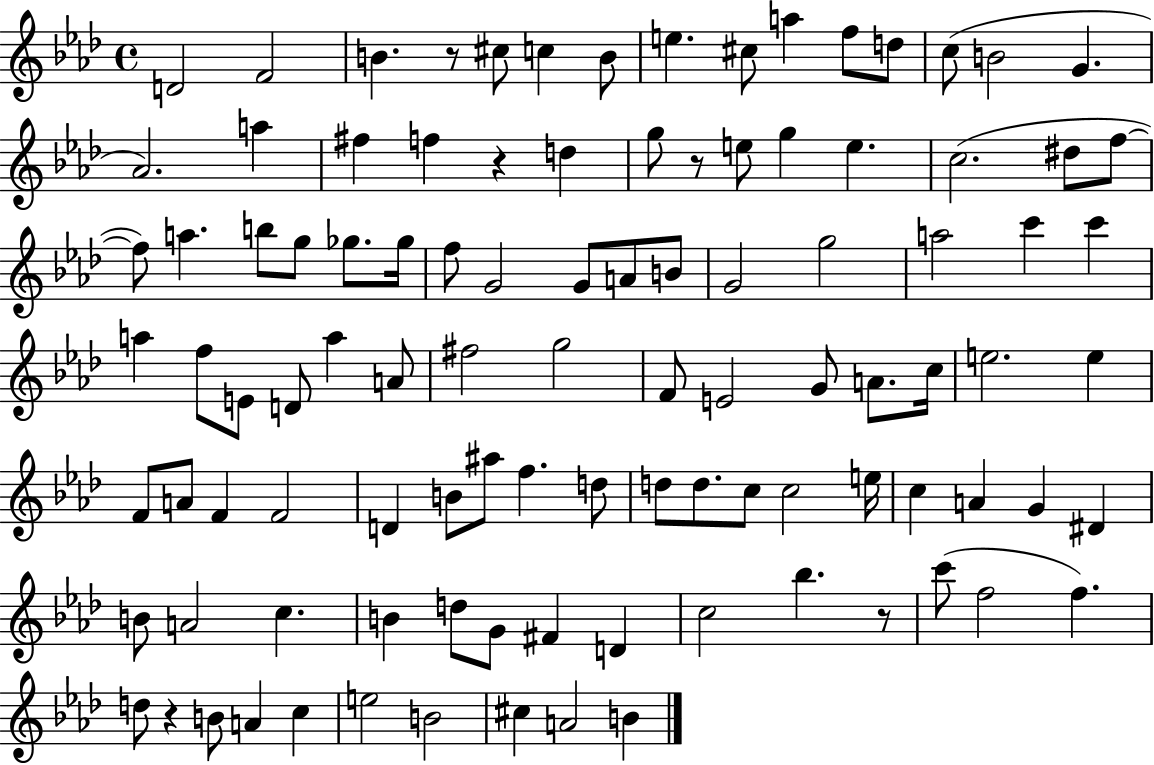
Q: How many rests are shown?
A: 5